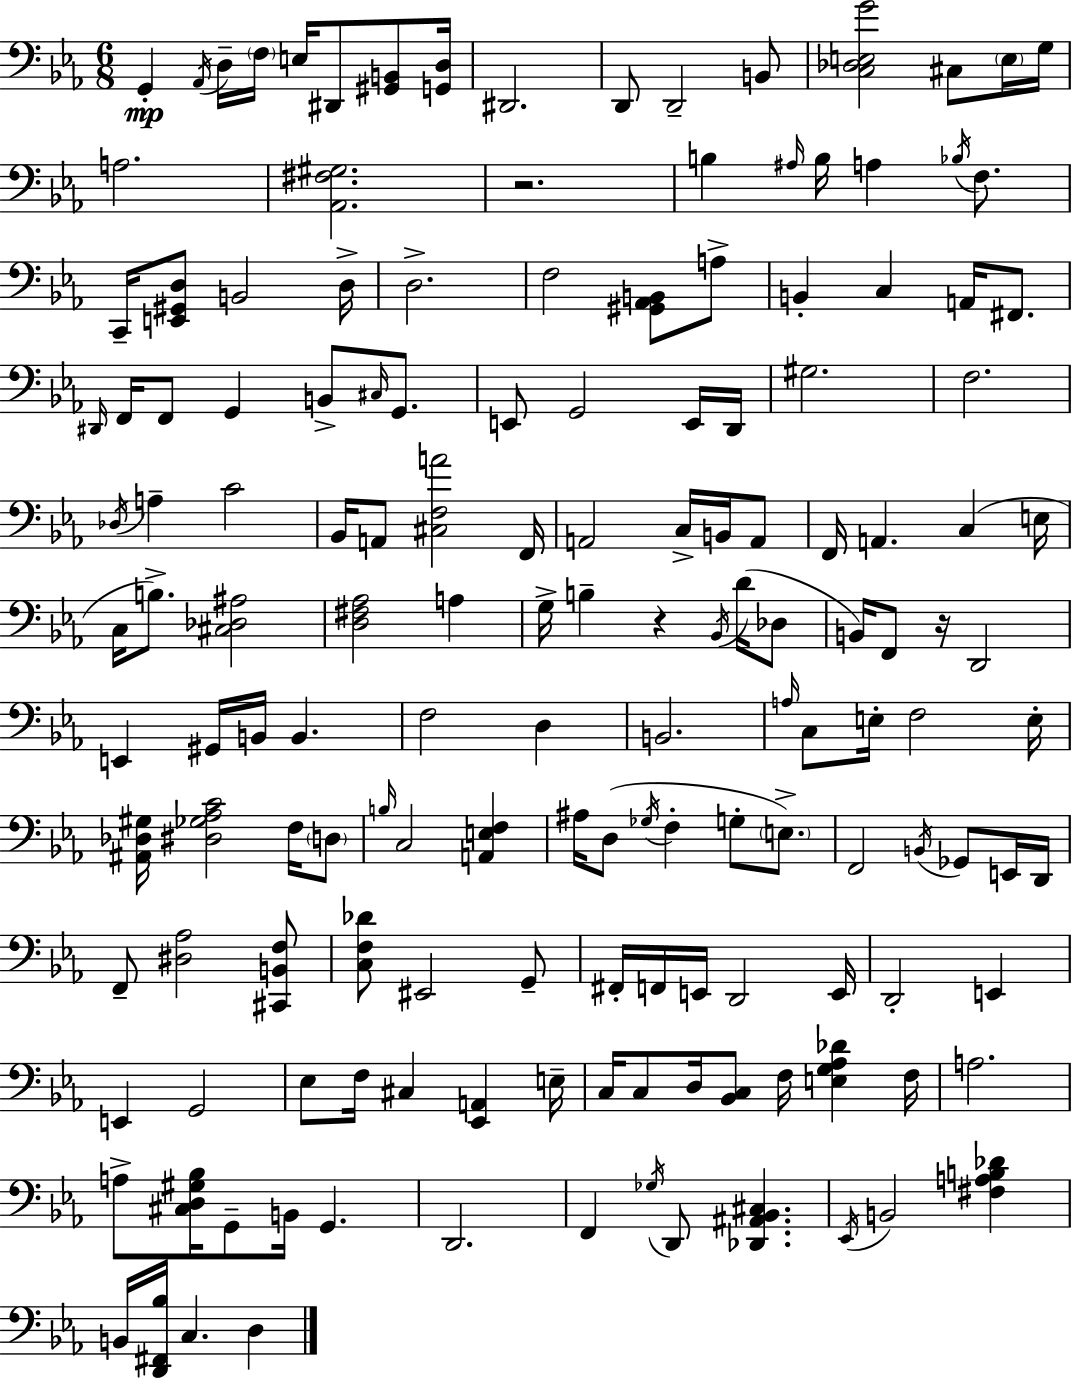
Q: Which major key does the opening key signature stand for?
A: Eb major